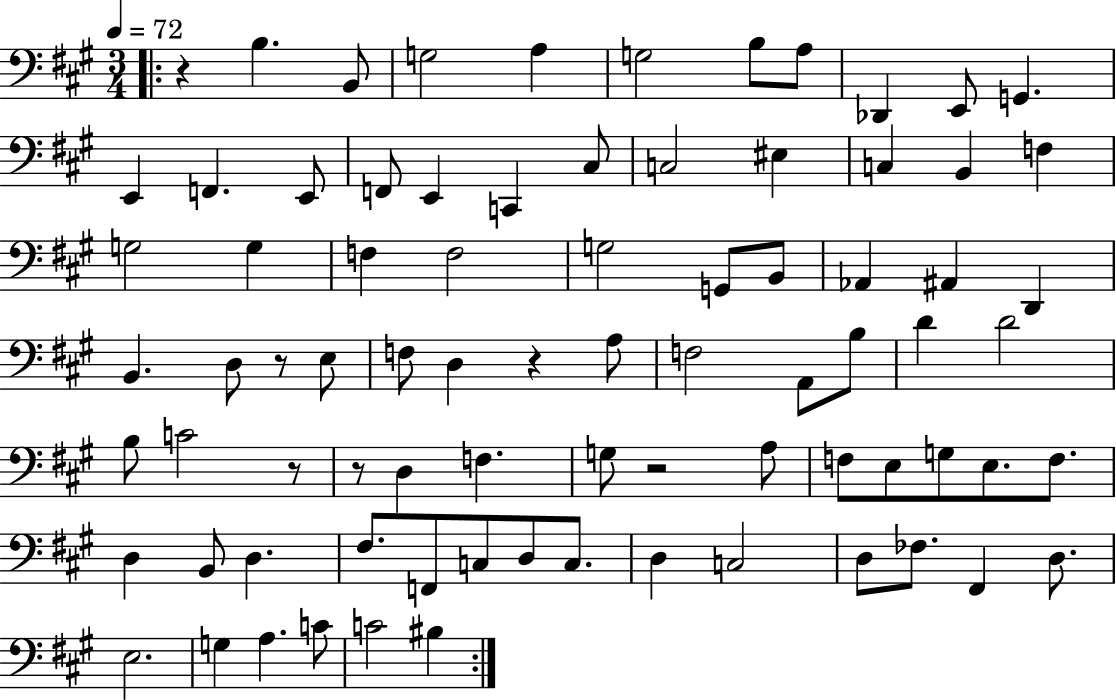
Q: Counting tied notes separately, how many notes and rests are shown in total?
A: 80